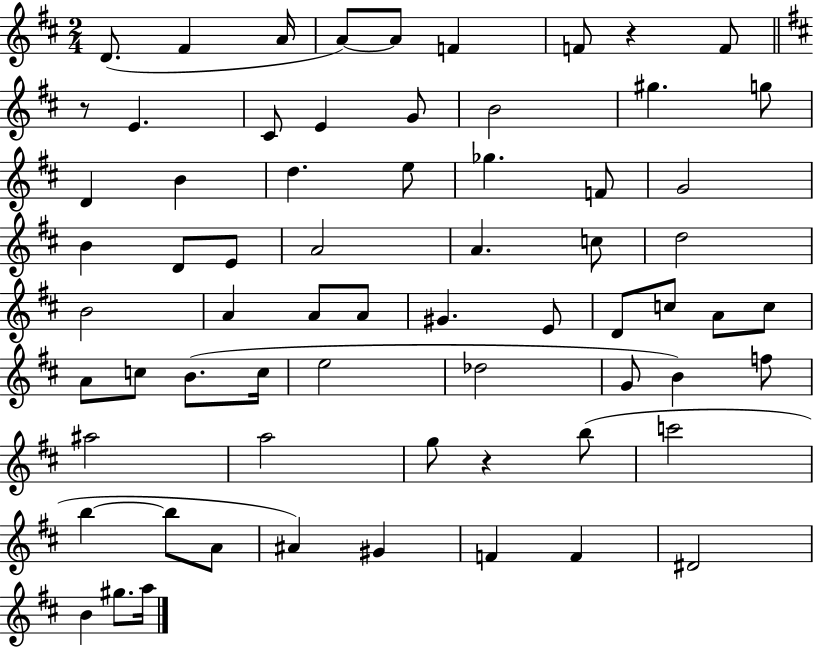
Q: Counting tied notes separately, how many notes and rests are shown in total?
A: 67